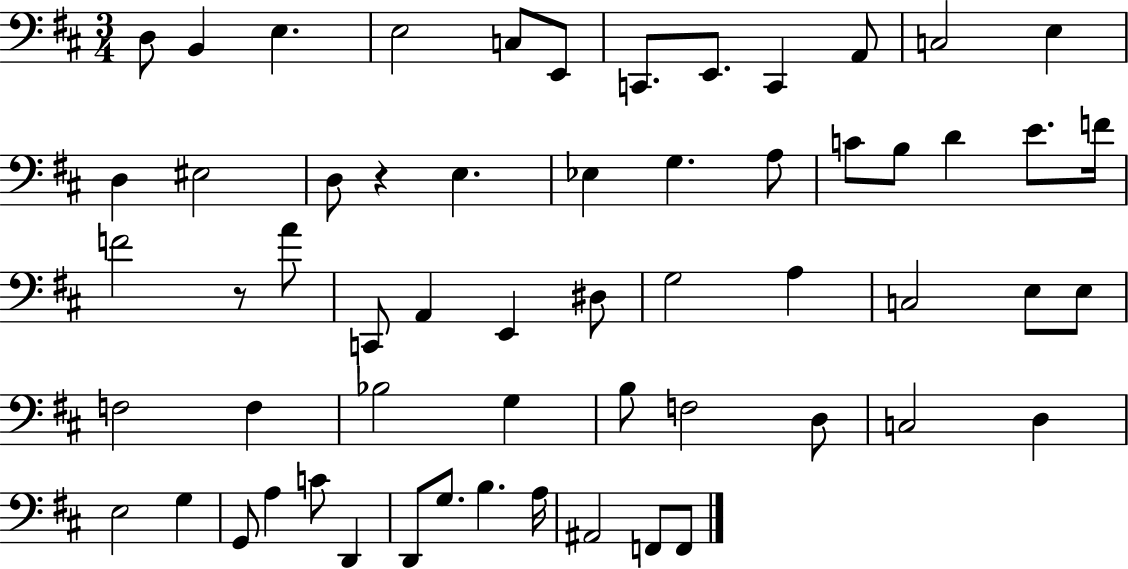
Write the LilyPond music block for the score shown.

{
  \clef bass
  \numericTimeSignature
  \time 3/4
  \key d \major
  d8 b,4 e4. | e2 c8 e,8 | c,8. e,8. c,4 a,8 | c2 e4 | \break d4 eis2 | d8 r4 e4. | ees4 g4. a8 | c'8 b8 d'4 e'8. f'16 | \break f'2 r8 a'8 | c,8 a,4 e,4 dis8 | g2 a4 | c2 e8 e8 | \break f2 f4 | bes2 g4 | b8 f2 d8 | c2 d4 | \break e2 g4 | g,8 a4 c'8 d,4 | d,8 g8. b4. a16 | ais,2 f,8 f,8 | \break \bar "|."
}